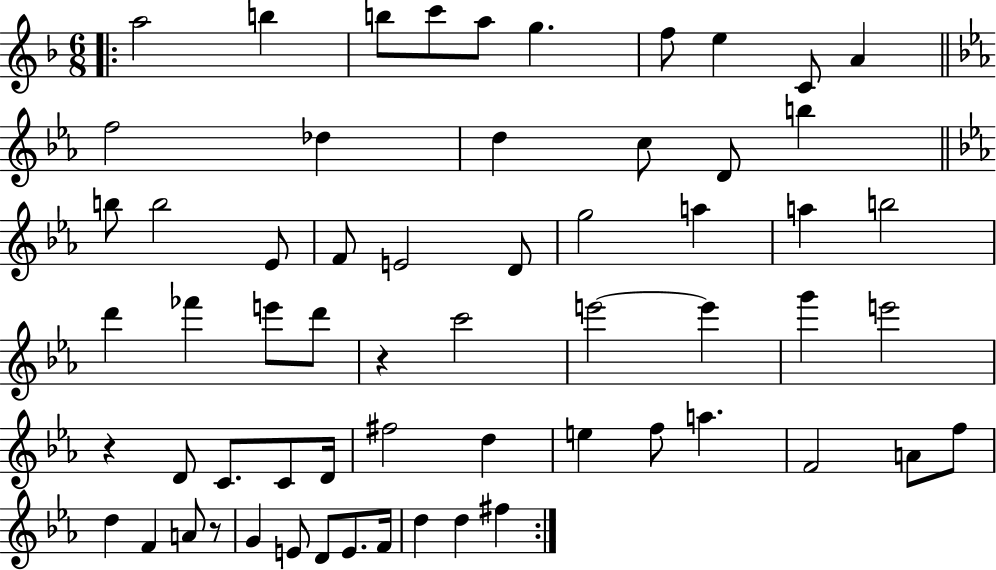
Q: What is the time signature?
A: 6/8